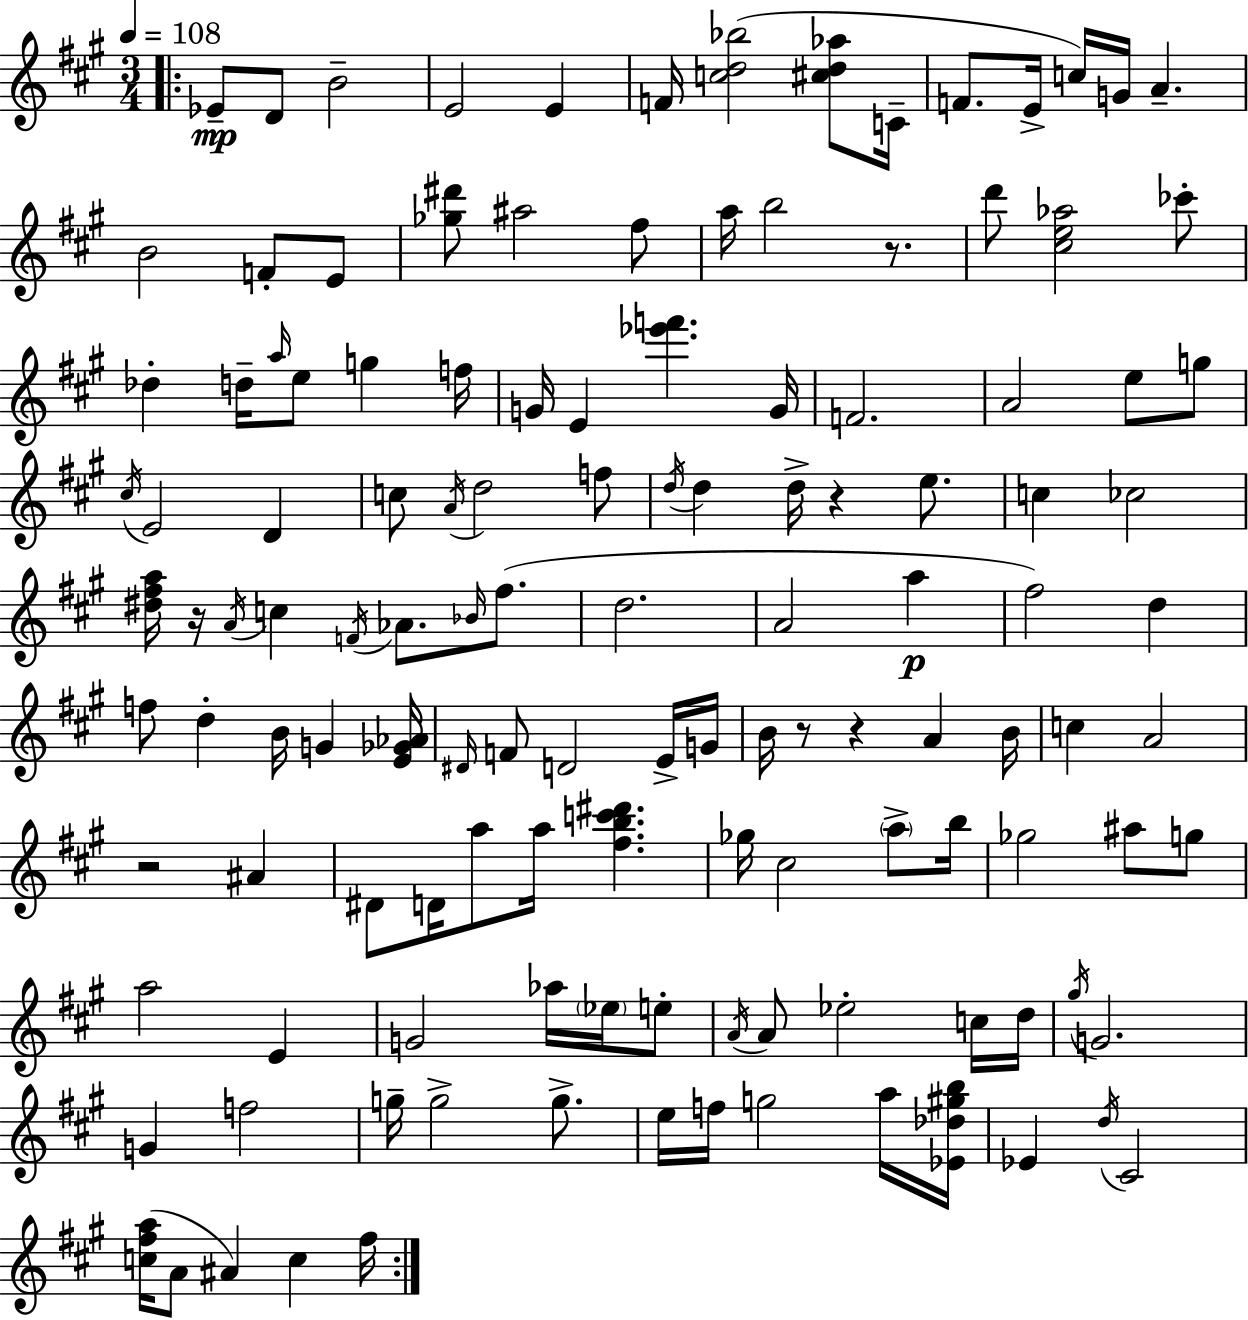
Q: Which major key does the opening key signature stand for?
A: A major